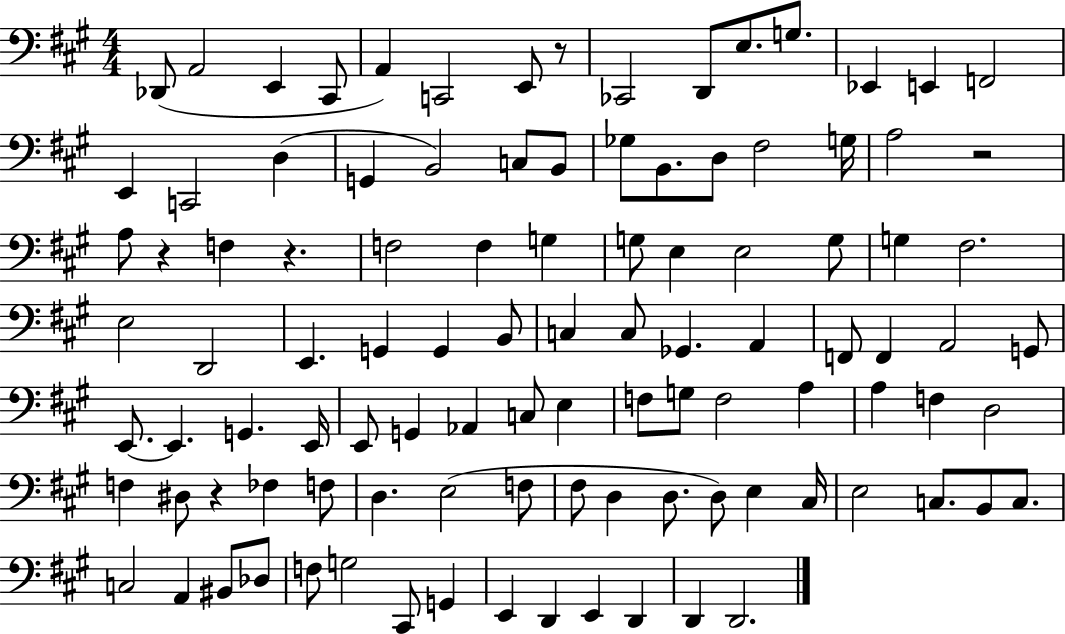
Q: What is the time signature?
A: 4/4